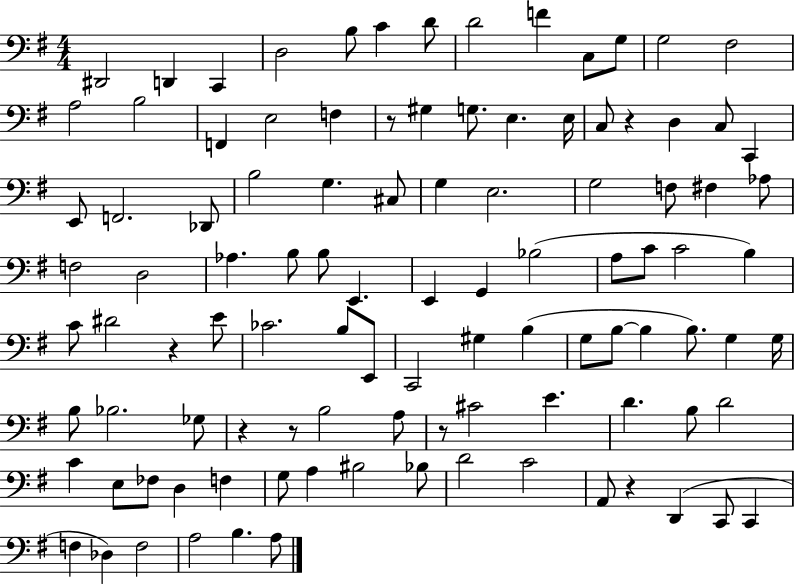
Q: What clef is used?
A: bass